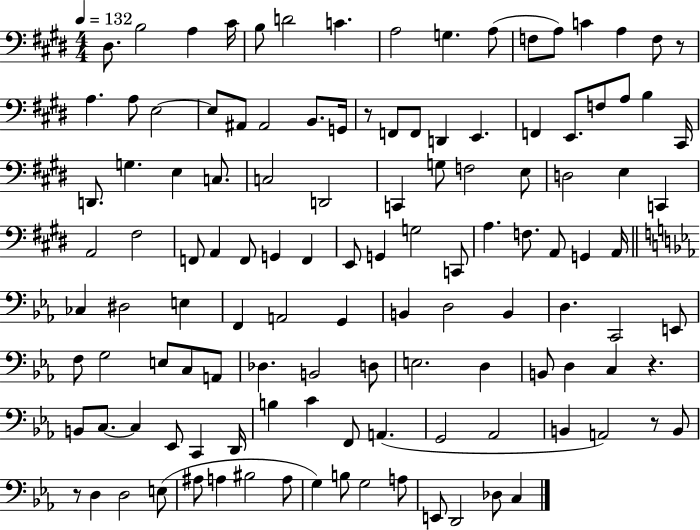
D#3/e. B3/h A3/q C#4/s B3/e D4/h C4/q. A3/h G3/q. A3/e F3/e A3/e C4/q A3/q F3/e R/e A3/q. A3/e E3/h E3/e A#2/e A#2/h B2/e. G2/s R/e F2/e F2/e D2/q E2/q. F2/q E2/e. F3/e A3/e B3/q C#2/s D2/e. G3/q. E3/q C3/e. C3/h D2/h C2/q G3/e F3/h E3/e D3/h E3/q C2/q A2/h F#3/h F2/e A2/q F2/e G2/q F2/q E2/e G2/q G3/h C2/e A3/q. F3/e. A2/e G2/q A2/s Cb3/q D#3/h E3/q F2/q A2/h G2/q B2/q D3/h B2/q D3/q. C2/h E2/e F3/e G3/h E3/e C3/e A2/e Db3/q. B2/h D3/e E3/h. D3/q B2/e D3/q C3/q R/q. B2/e C3/e. C3/q Eb2/e C2/q D2/s B3/q C4/q F2/e A2/q. G2/h Ab2/h B2/q A2/h R/e B2/e R/e D3/q D3/h E3/e A#3/e A3/q B#3/h A3/e G3/q B3/e G3/h A3/e E2/e D2/h Db3/e C3/q